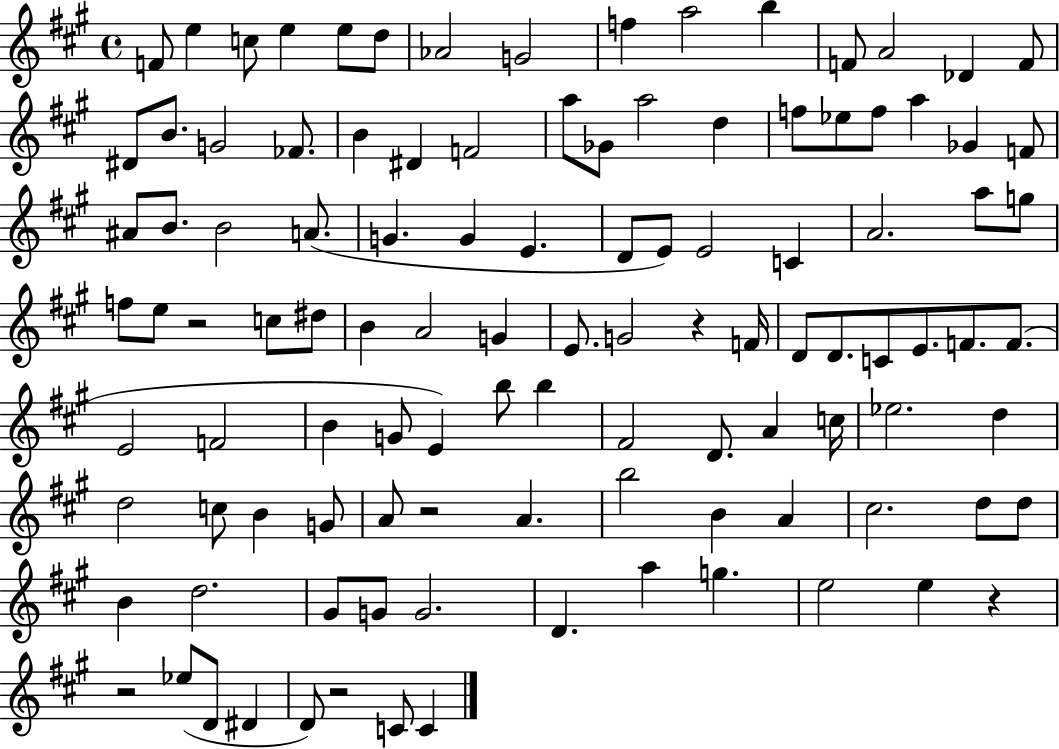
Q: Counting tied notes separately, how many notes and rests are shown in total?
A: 109